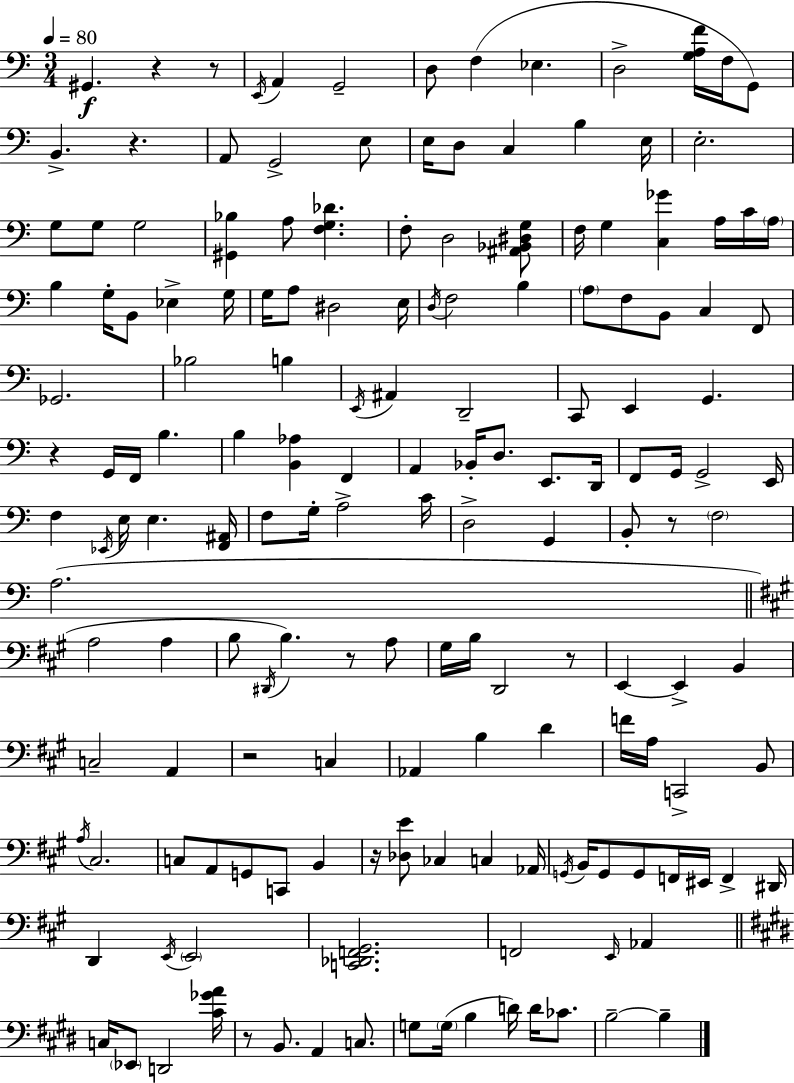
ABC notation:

X:1
T:
M:3/4
L:1/8
Q:1/4=80
K:Am clef=bass
!f!^G,,3 z2 z | {/E,,/2} A,,2 !tenuto!G,,4 | D, (F,2 _E,3 | !accent!D,4 [G,A,F]/2 F,/2 G,,) |
!accent!B,,3 z3 | A,, !accent!G,,4 E, | E,/2 D, C,2 B,2 E,/2 | .E,6 |
G, G, G,4 | [^G,,_B,]2 A, [F,=G,_D]3 | .F, D,4 [^A,,_B,,^D,G,] | F,/2 G,2 [C,_G]2 A,/2 C/2 A,/2 |
B,2 .G,/2 B,, !accent!_E,2 G,/2 | G,/2 A, ^D,4 E,/2 | {/D,/2} F,4 B,2 | A, F, B,, C,2 F,, |
_G,,6 | _B,4 =B,2 | {/E,,/2} ^A,,2 !tenuto!D,,4 | C,, E,,2 G,,3 |
z2 G,,/2 F,,/2 B,3 | B,2 [B,,_A,]2 F,,2 | A,,2 ._B,,/2 D,3/2 E,,3/2 D,,/2 | F,, G,,/2 !accent!G,,4 E,,/2 |
F,2 {/_E,,/2} =E,/2 =E,3 [F,,^A,,]/2 | F, .G,/2 !accent!A,4 C/2 | !accent!D,4 G,,2 | .B,, z F,4 |
(A,6 ||
K:A clef=bass
A,4 A,2 | B, {/^D,,/2} B,3) z A, | G,/2 B,/2 D,,4 z | E,,2- !accent!E,,2 B,,2 |
!tenuto!=C,4 A,,2 | z4 =C,2 | _A,,2 B,2 D2 | =F/2 A,/2 !accent!=C,,4 B,, |
{/A,/2} C,6 | =C, A,, =G,, =C,, B,,2 | z/2 [_D,E] _C,2 =C,2 _A,,/2 | {/=G,,/2} B,,/2 =G,, =G,, =F,,/2 ^E,,/2 !accent!=F,,2 ^D,,/2 |
D,,2 {/E,,/2} E,,4 | [=C,,_D,,=F,,G,,]6 | =F,,4 {E,,/2} _A,,2 ||
K:E clef=bass
=C,/2 _E,, =D,,4 [^C_GA]/2 | z B,,3/2 A,,2 =C,3/2 | =G, (=G,/2 B,2 =D/2) =D/2 _C3/2 | !tenuto!B,4- !tenuto!B,2 |]